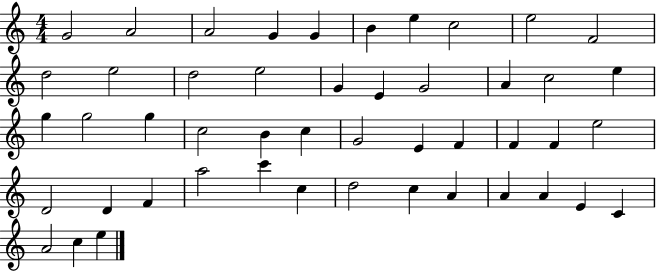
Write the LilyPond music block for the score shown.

{
  \clef treble
  \numericTimeSignature
  \time 4/4
  \key c \major
  g'2 a'2 | a'2 g'4 g'4 | b'4 e''4 c''2 | e''2 f'2 | \break d''2 e''2 | d''2 e''2 | g'4 e'4 g'2 | a'4 c''2 e''4 | \break g''4 g''2 g''4 | c''2 b'4 c''4 | g'2 e'4 f'4 | f'4 f'4 e''2 | \break d'2 d'4 f'4 | a''2 c'''4 c''4 | d''2 c''4 a'4 | a'4 a'4 e'4 c'4 | \break a'2 c''4 e''4 | \bar "|."
}